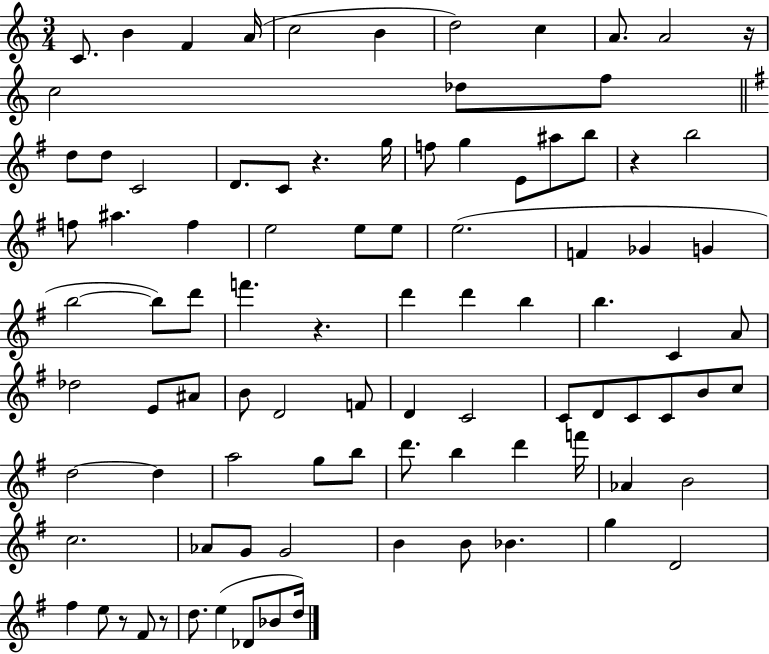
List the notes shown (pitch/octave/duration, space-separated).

C4/e. B4/q F4/q A4/s C5/h B4/q D5/h C5/q A4/e. A4/h R/s C5/h Db5/e F5/e D5/e D5/e C4/h D4/e. C4/e R/q. G5/s F5/e G5/q E4/e A#5/e B5/e R/q B5/h F5/e A#5/q. F5/q E5/h E5/e E5/e E5/h. F4/q Gb4/q G4/q B5/h B5/e D6/e F6/q. R/q. D6/q D6/q B5/q B5/q. C4/q A4/e Db5/h E4/e A#4/e B4/e D4/h F4/e D4/q C4/h C4/e D4/e C4/e C4/e B4/e C5/e D5/h D5/q A5/h G5/e B5/e D6/e. B5/q D6/q F6/s Ab4/q B4/h C5/h. Ab4/e G4/e G4/h B4/q B4/e Bb4/q. G5/q D4/h F#5/q E5/e R/e F#4/e R/e D5/e. E5/q Db4/e Bb4/e D5/s